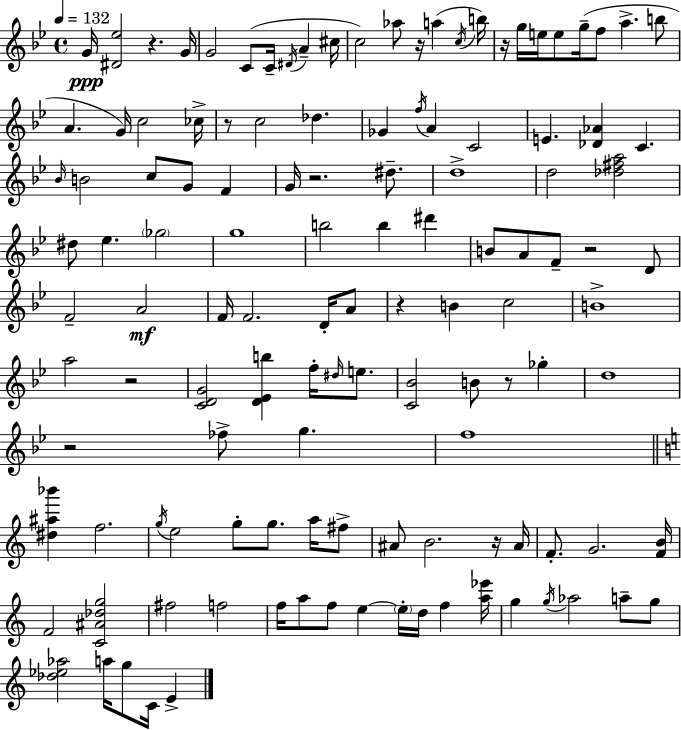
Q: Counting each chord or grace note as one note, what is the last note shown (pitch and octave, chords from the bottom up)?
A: E4